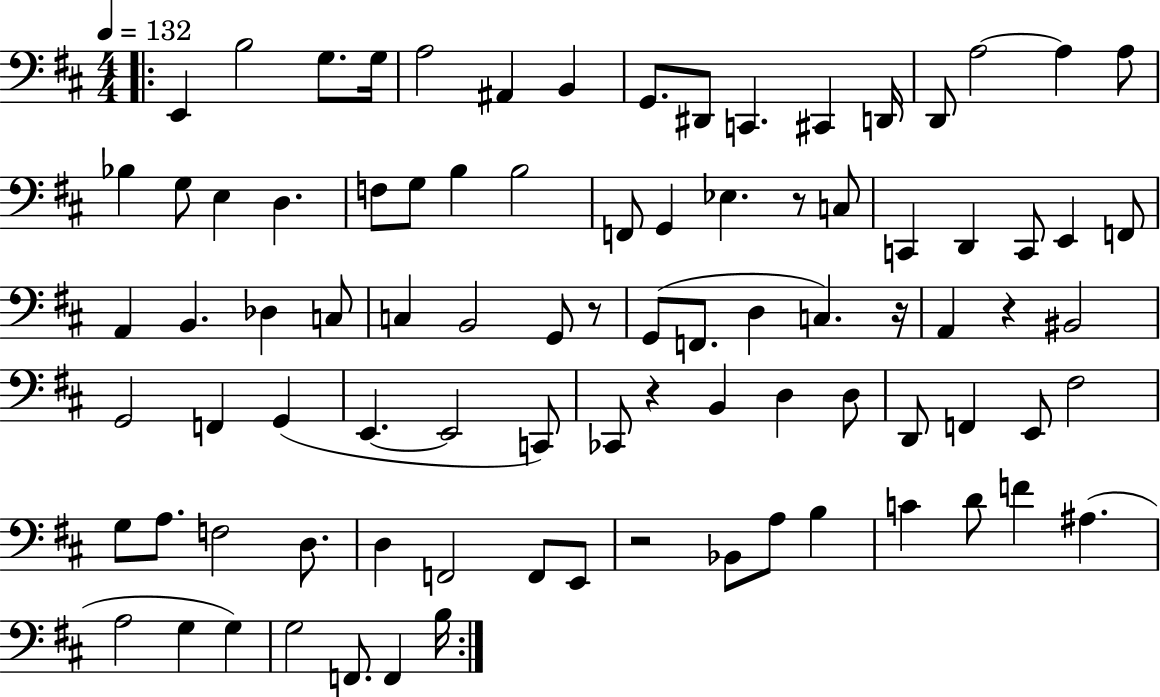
X:1
T:
M:4/4
L:1/8
Q:1/4=132
K:D clef=bass
|: E,,2 B,4 G,3/2 G,/2 | A,4 ^A,,2 B,,2 | G,,3/2 ^D,, =C,,3 ^C,,2 =D,,/2 | D,, A,4- A,2 A, |
_B,2 G, E,2 D,3 | =F, G, B,2 B,4 | =F,, G,,2 _E,3 z =C, | =C,,2 D,,2 =C,, E,,2 =F,, |
A,,2 B,,3 _D,2 =C, | =C,2 B,,4 G,, z | (G,, =F,,3/2 D,2 =C,3) z/2 | A,,2 z2 ^B,,4 |
G,,4 =F,,2 (G,,2 | E,,3- E,,4 =C,,) | _C,, z2 B,,2 D,2 D, | D,, =F,,2 E,, ^F,4 |
G, A,3/2 =F,4 D,3/2 | D,2 =F,,4 =F,, E,, | z4 _B,, A, =B,2 | =C2 D =F2 (^A,3 |
A,4 G,2 G,2) | G,4 =F,,3/2 =F,,2 B,/2 :|